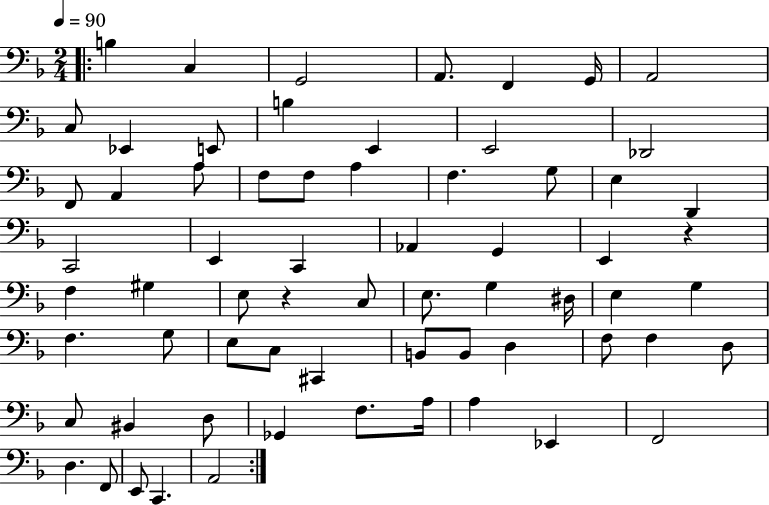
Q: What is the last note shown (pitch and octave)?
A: A2